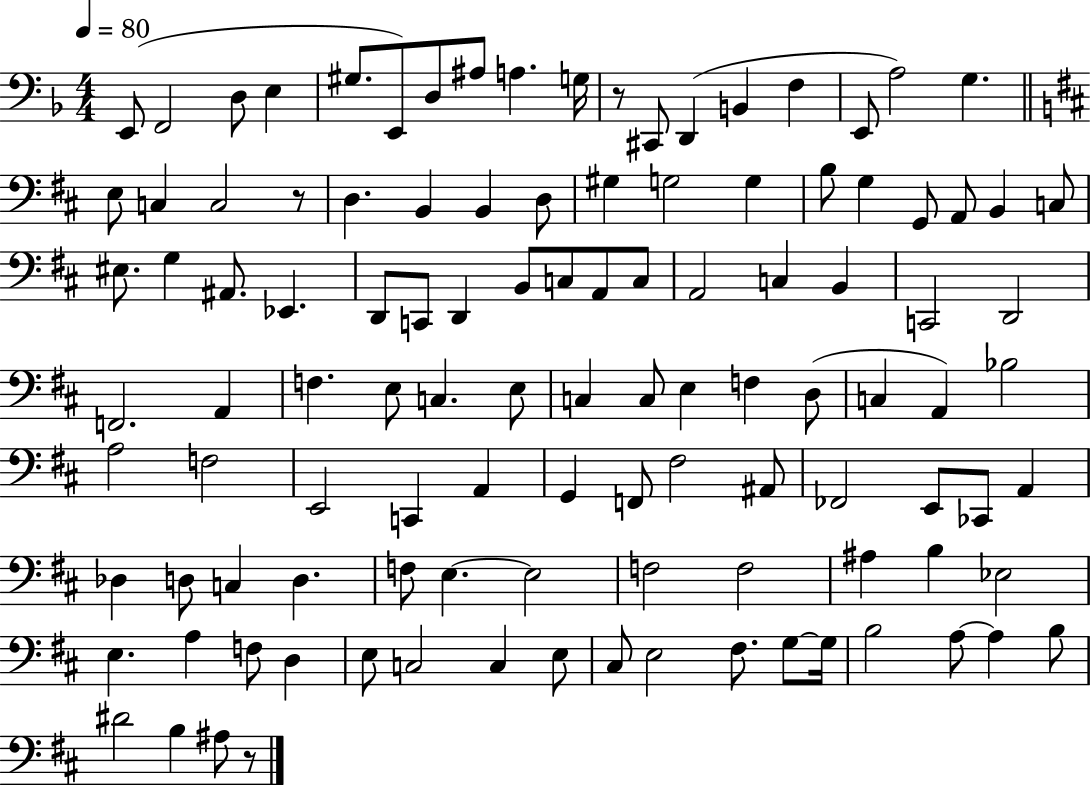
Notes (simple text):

E2/e F2/h D3/e E3/q G#3/e. E2/e D3/e A#3/e A3/q. G3/s R/e C#2/e D2/q B2/q F3/q E2/e A3/h G3/q. E3/e C3/q C3/h R/e D3/q. B2/q B2/q D3/e G#3/q G3/h G3/q B3/e G3/q G2/e A2/e B2/q C3/e E#3/e. G3/q A#2/e. Eb2/q. D2/e C2/e D2/q B2/e C3/e A2/e C3/e A2/h C3/q B2/q C2/h D2/h F2/h. A2/q F3/q. E3/e C3/q. E3/e C3/q C3/e E3/q F3/q D3/e C3/q A2/q Bb3/h A3/h F3/h E2/h C2/q A2/q G2/q F2/e F#3/h A#2/e Fb2/h E2/e Cb2/e A2/q Db3/q D3/e C3/q D3/q. F3/e E3/q. E3/h F3/h F3/h A#3/q B3/q Eb3/h E3/q. A3/q F3/e D3/q E3/e C3/h C3/q E3/e C#3/e E3/h F#3/e. G3/e G3/s B3/h A3/e A3/q B3/e D#4/h B3/q A#3/e R/e